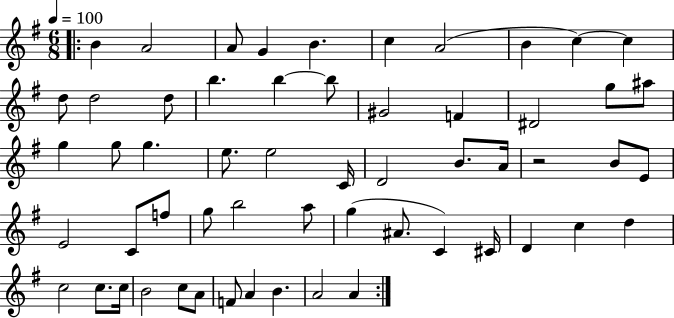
{
  \clef treble
  \numericTimeSignature
  \time 6/8
  \key g \major
  \tempo 4 = 100
  \repeat volta 2 { \bar ".|:" b'4 a'2 | a'8 g'4 b'4. | c''4 a'2( | b'4 c''4~) c''4 | \break d''8 d''2 d''8 | b''4. b''4~ b''8 | gis'2 f'4 | dis'2 g''8 ais''8 | \break g''4 g''8 g''4. | e''8. e''2 c'16 | d'2 b'8. a'16 | r2 b'8 e'8 | \break e'2 c'8 f''8 | g''8 b''2 a''8 | g''4( ais'8. c'4) cis'16 | d'4 c''4 d''4 | \break c''2 c''8. c''16 | b'2 c''8 a'8 | f'8 a'4 b'4. | a'2 a'4 | \break }
}